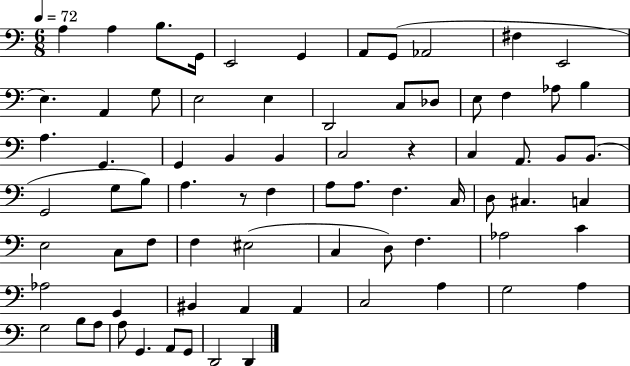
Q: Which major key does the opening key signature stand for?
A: C major